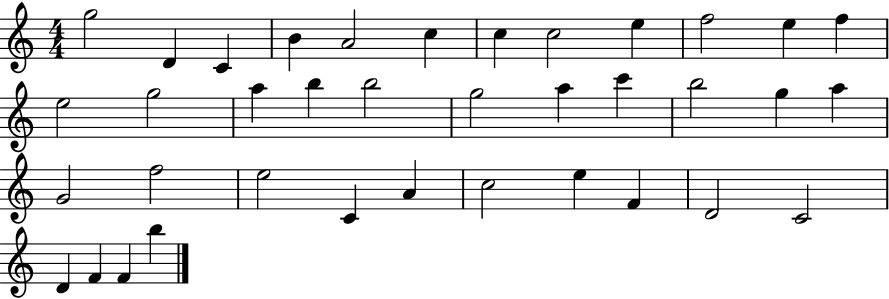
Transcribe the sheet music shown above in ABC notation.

X:1
T:
M:4/4
L:1/8
K:C
g4 D2 C2 | B2 A4 c2 | c2 c4 e2 | f4 e2 f2 |
e4 g4 | a2 b2 b4 | g4 a2 c'2 | b4 g2 a2 |
G4 f4 | e4 C2 A2 | c4 e2 F2 | D4 C4 |
D2 F2 F2 b2 |]